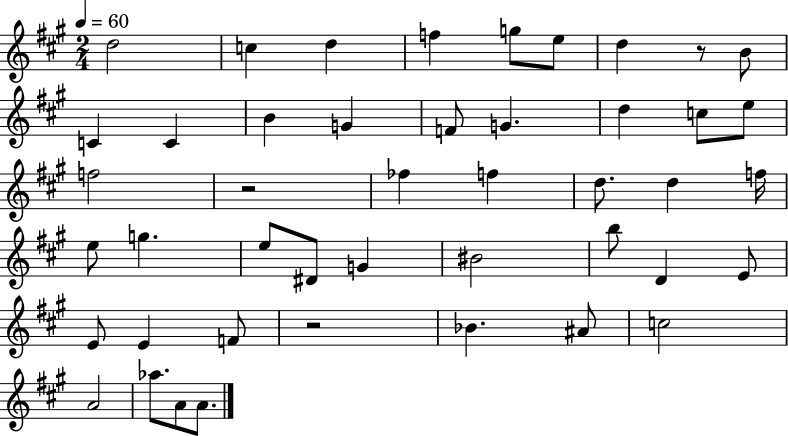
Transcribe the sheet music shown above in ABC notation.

X:1
T:
M:2/4
L:1/8
Q:1/4=60
K:A
d4 | =c2 d2 | =f2 =g e | d2 z B |
=C2 =C2 | B2 =G2 | =F =G3 | d2 =c e |
=f4 | z4 | _f2 =f2 | d3/2 d2 =f/2 |
e =g3 | e ^D =G2 | ^B4 | b D2 E |
E E2 =F | z4 | _B3 ^A | =c4 |
A4 | _a3/2 =A =A3/2 |]